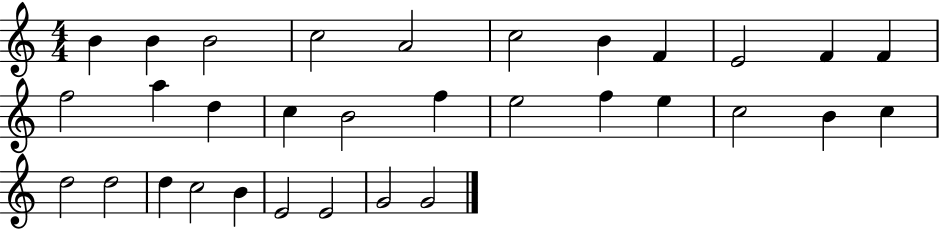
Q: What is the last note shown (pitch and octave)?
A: G4